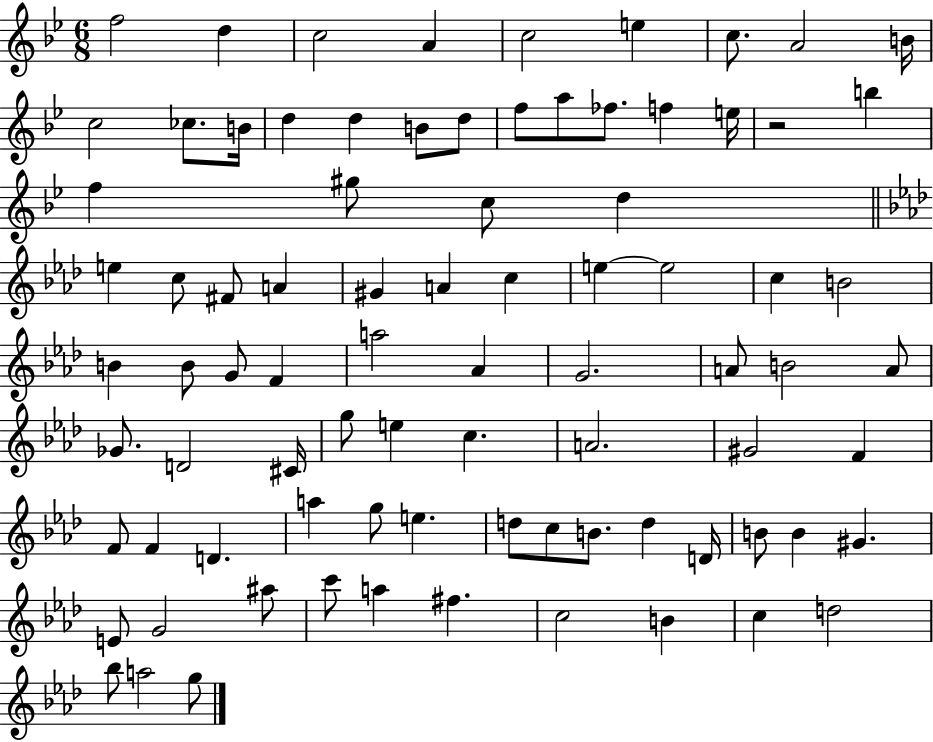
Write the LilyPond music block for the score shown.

{
  \clef treble
  \numericTimeSignature
  \time 6/8
  \key bes \major
  f''2 d''4 | c''2 a'4 | c''2 e''4 | c''8. a'2 b'16 | \break c''2 ces''8. b'16 | d''4 d''4 b'8 d''8 | f''8 a''8 fes''8. f''4 e''16 | r2 b''4 | \break f''4 gis''8 c''8 d''4 | \bar "||" \break \key aes \major e''4 c''8 fis'8 a'4 | gis'4 a'4 c''4 | e''4~ e''2 | c''4 b'2 | \break b'4 b'8 g'8 f'4 | a''2 aes'4 | g'2. | a'8 b'2 a'8 | \break ges'8. d'2 cis'16 | g''8 e''4 c''4. | a'2. | gis'2 f'4 | \break f'8 f'4 d'4. | a''4 g''8 e''4. | d''8 c''8 b'8. d''4 d'16 | b'8 b'4 gis'4. | \break e'8 g'2 ais''8 | c'''8 a''4 fis''4. | c''2 b'4 | c''4 d''2 | \break bes''8 a''2 g''8 | \bar "|."
}